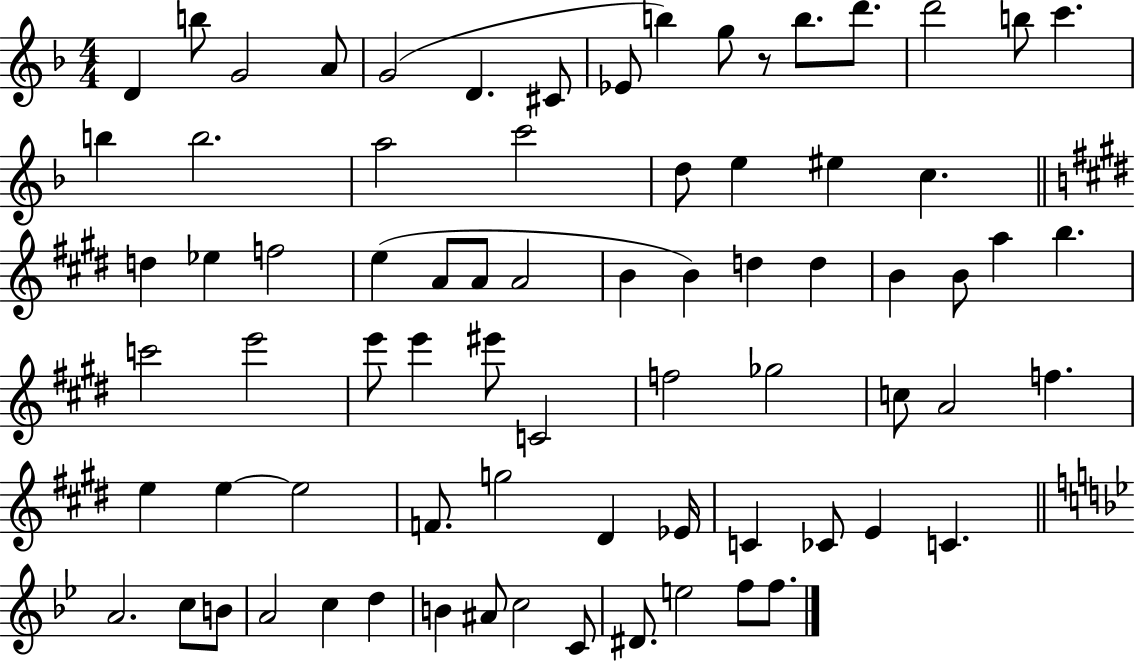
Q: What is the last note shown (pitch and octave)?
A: F5